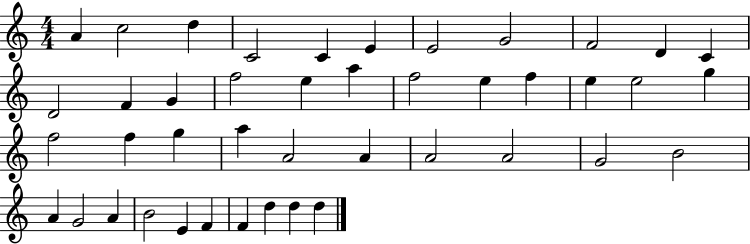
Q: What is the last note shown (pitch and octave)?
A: D5